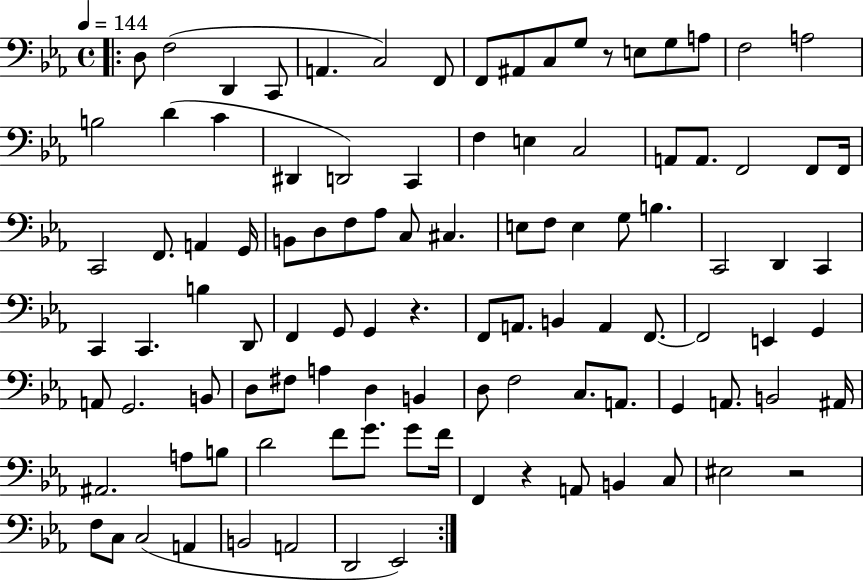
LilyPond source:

{
  \clef bass
  \time 4/4
  \defaultTimeSignature
  \key ees \major
  \tempo 4 = 144
  \repeat volta 2 { \bar ".|:" d8 f2( d,4 c,8 | a,4. c2) f,8 | f,8 ais,8 c8 g8 r8 e8 g8 a8 | f2 a2 | \break b2 d'4( c'4 | dis,4 d,2) c,4 | f4 e4 c2 | a,8 a,8. f,2 f,8 f,16 | \break c,2 f,8. a,4 g,16 | b,8 d8 f8 aes8 c8 cis4. | e8 f8 e4 g8 b4. | c,2 d,4 c,4 | \break c,4 c,4. b4 d,8 | f,4 g,8 g,4 r4. | f,8 a,8. b,4 a,4 f,8.~ | f,2 e,4 g,4 | \break a,8 g,2. b,8 | d8 fis8 a4 d4 b,4 | d8 f2 c8. a,8. | g,4 a,8. b,2 ais,16 | \break ais,2. a8 b8 | d'2 f'8 g'8. g'8 f'16 | f,4 r4 a,8 b,4 c8 | eis2 r2 | \break f8 c8 c2( a,4 | b,2 a,2 | d,2 ees,2) | }
}